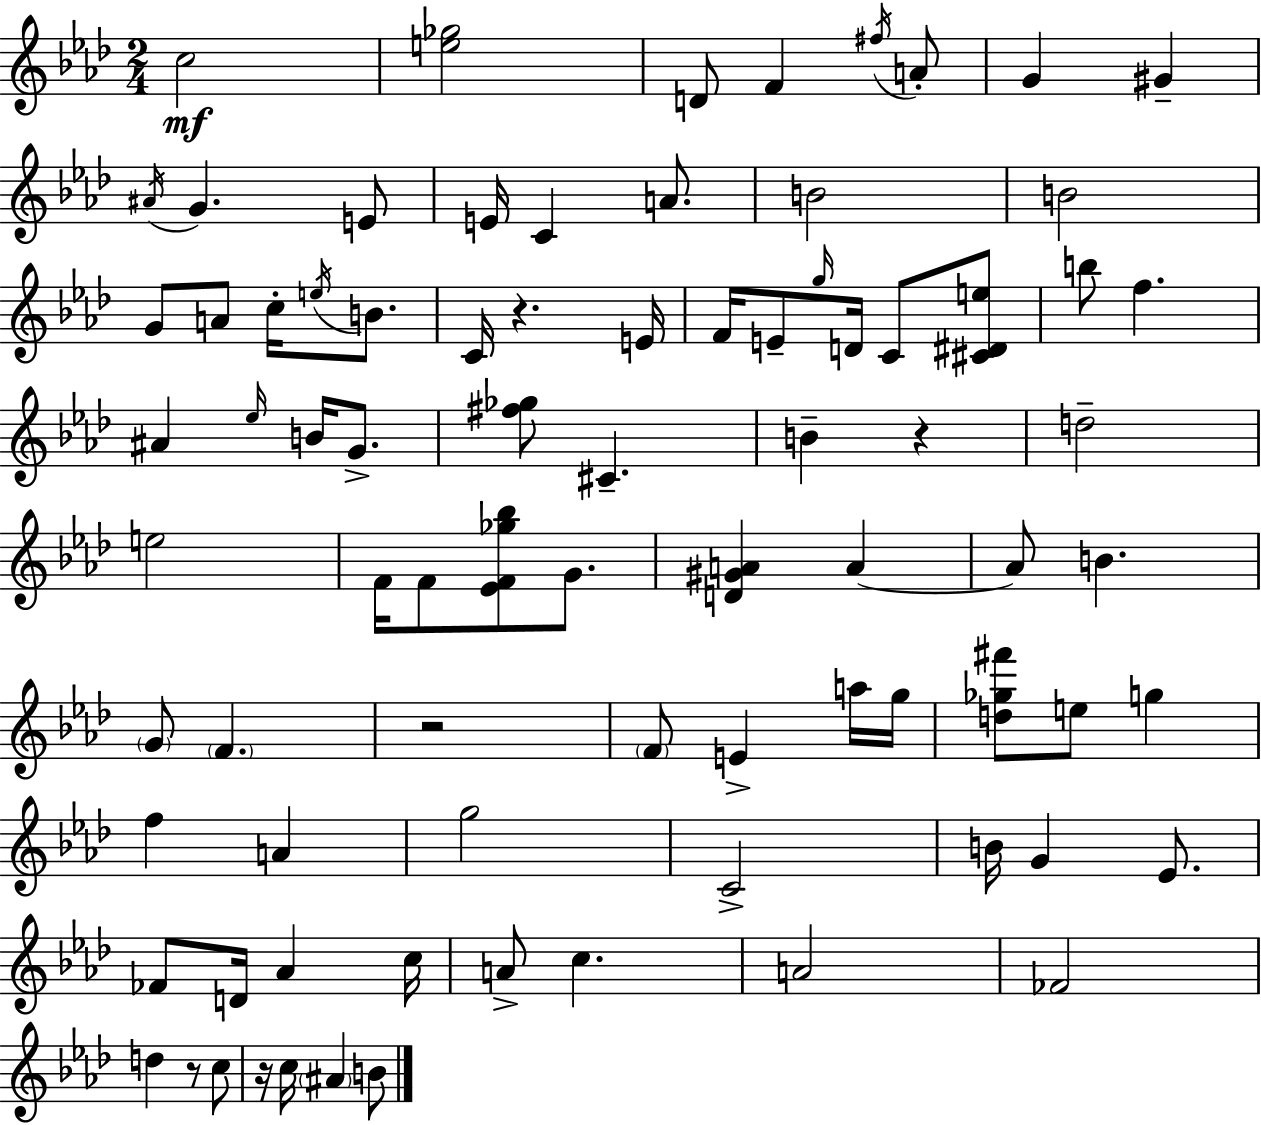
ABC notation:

X:1
T:
M:2/4
L:1/8
K:Ab
!mf!c4 | [=e_g]4 | =D F2 {/^f/2} .=A | G2 !tenuto!^G2 |
{/^A/2} G3 =E | =E/2 C2 =A3/2 | =B4 | =B4 |
G =A .c/2 {/=e/2} =B3/2 | C/2 z3 =E/2 | F/2 !tenuto!=E {g/2} =D/2 C [^C^D=e] | =b f3 |
^A2 {e/2} =B/2 !accent!G3/2 | [^f_g] !tenuto!^C3 | !tenuto!=B2 z2 | !tenuto!=d4 |
=e4 | F/2 F [EF_gb] =G3/2 | [=D^G=A]2 =A2- | =A =B3 |
G F3 | z4 | F !accent!=E2 =a/2 g/2 | [=d_g^f'] =e =g2 |
f2 =A2 | g4 | !accent!C4 | =B/2 G2 E3/2 |
_F =D/2 A2 c/2 | !accent!=A c3 | =A4 | _F4 |
=d2 z c | z/2 c/2 ^A2 =B |]